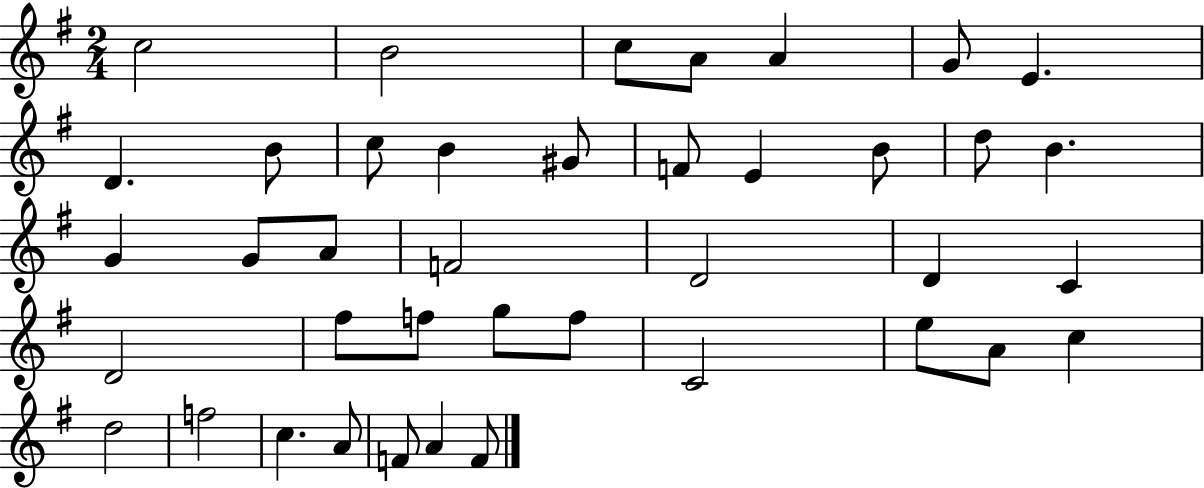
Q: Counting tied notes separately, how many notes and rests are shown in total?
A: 40